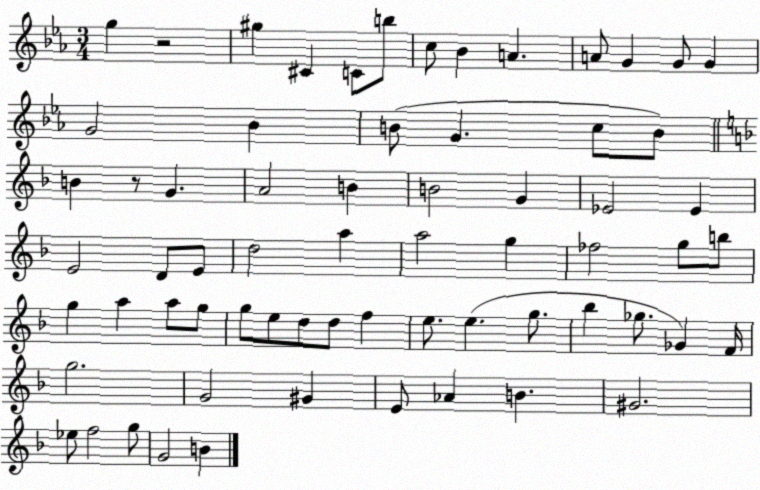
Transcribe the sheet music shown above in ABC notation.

X:1
T:
M:3/4
L:1/8
K:Eb
g2 z4 | ^g2 ^C2 =C =b | c B2 =A3 | =A G2 G G2 |
G4 B2 | (=B G3 c =B) ||
K:F
=B2 z G3 | A4 =B2 | =B4 G2 | _E4 _E2 |
E4 D E | d4 a2 | a4 g2 | _f4 g =b |
g2 a2 a g | g e d d f2 | e3/2 (e3 g3/2 | b2 _g3/2 _G2) F/2 |
g6 | G4 ^G2 | E _A2 =B3 | ^G6 |
_e f4 g | G4 =B2 |]